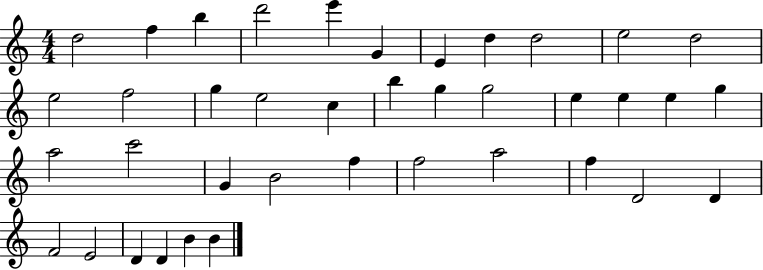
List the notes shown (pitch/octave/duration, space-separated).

D5/h F5/q B5/q D6/h E6/q G4/q E4/q D5/q D5/h E5/h D5/h E5/h F5/h G5/q E5/h C5/q B5/q G5/q G5/h E5/q E5/q E5/q G5/q A5/h C6/h G4/q B4/h F5/q F5/h A5/h F5/q D4/h D4/q F4/h E4/h D4/q D4/q B4/q B4/q